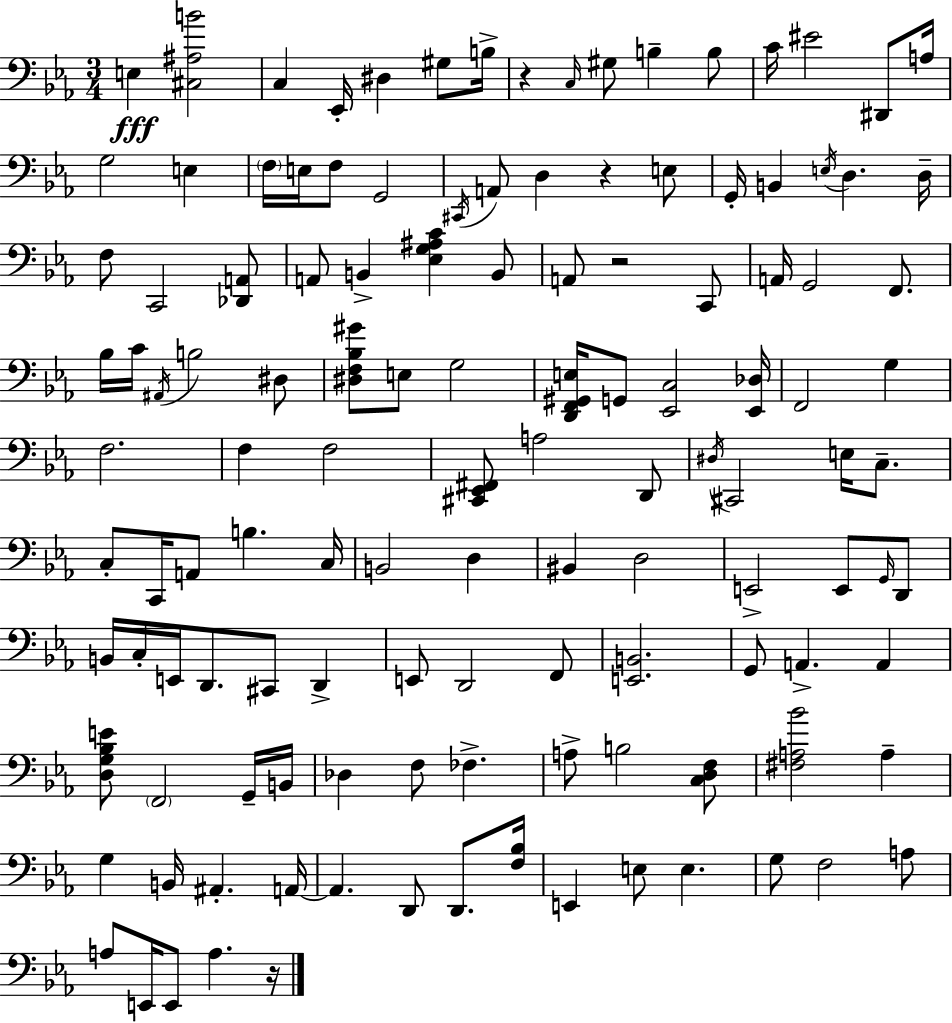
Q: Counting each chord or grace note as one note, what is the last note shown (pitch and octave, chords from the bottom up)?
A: A3